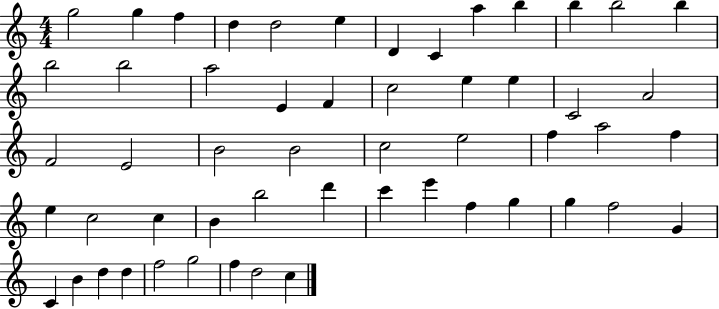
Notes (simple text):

G5/h G5/q F5/q D5/q D5/h E5/q D4/q C4/q A5/q B5/q B5/q B5/h B5/q B5/h B5/h A5/h E4/q F4/q C5/h E5/q E5/q C4/h A4/h F4/h E4/h B4/h B4/h C5/h E5/h F5/q A5/h F5/q E5/q C5/h C5/q B4/q B5/h D6/q C6/q E6/q F5/q G5/q G5/q F5/h G4/q C4/q B4/q D5/q D5/q F5/h G5/h F5/q D5/h C5/q